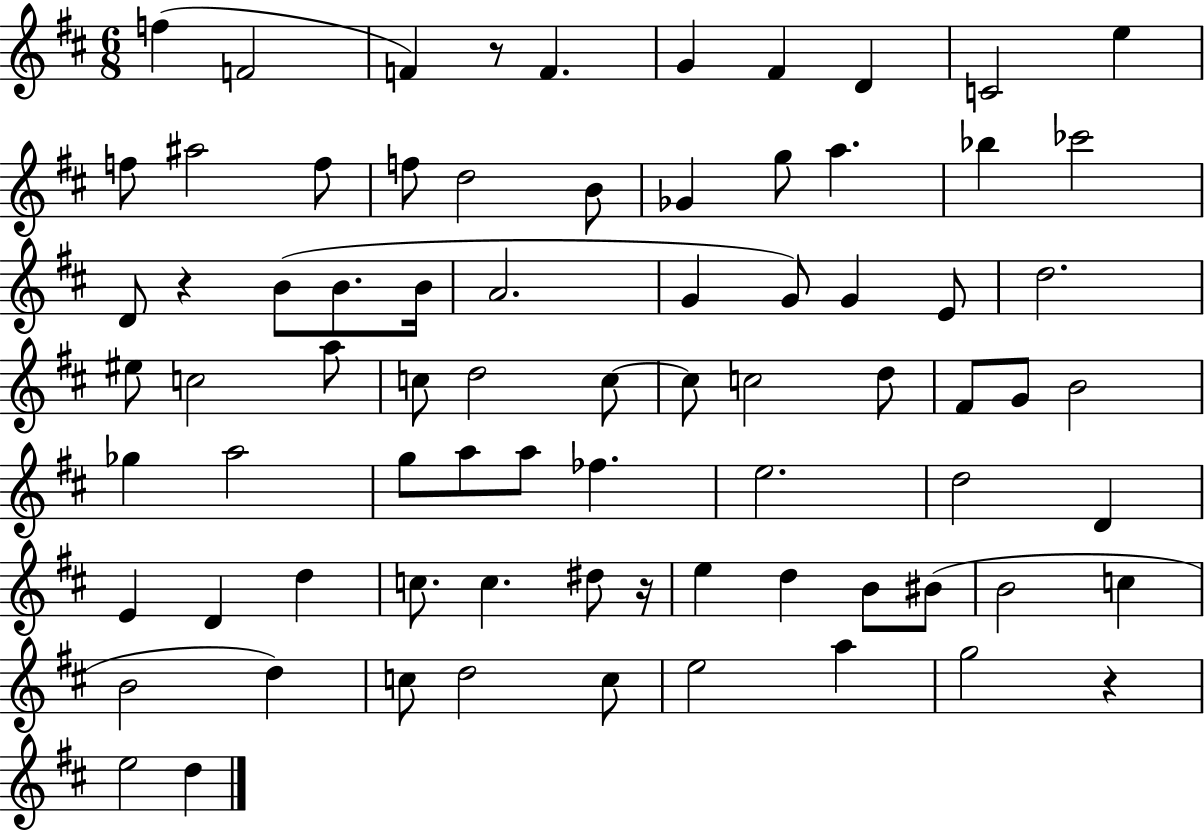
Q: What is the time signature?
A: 6/8